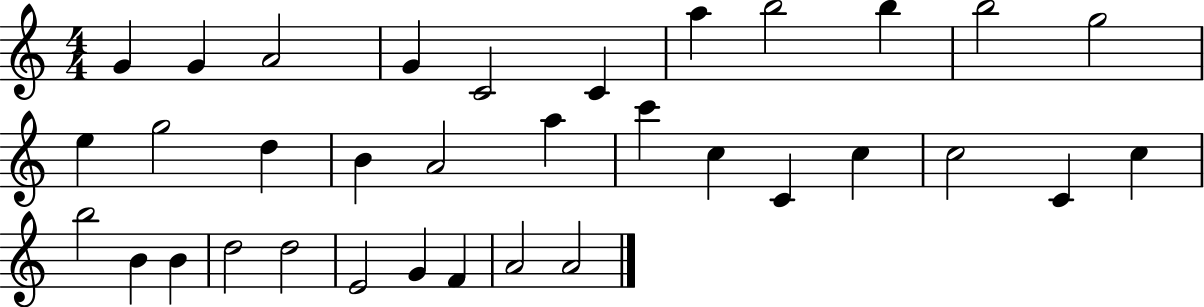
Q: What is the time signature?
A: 4/4